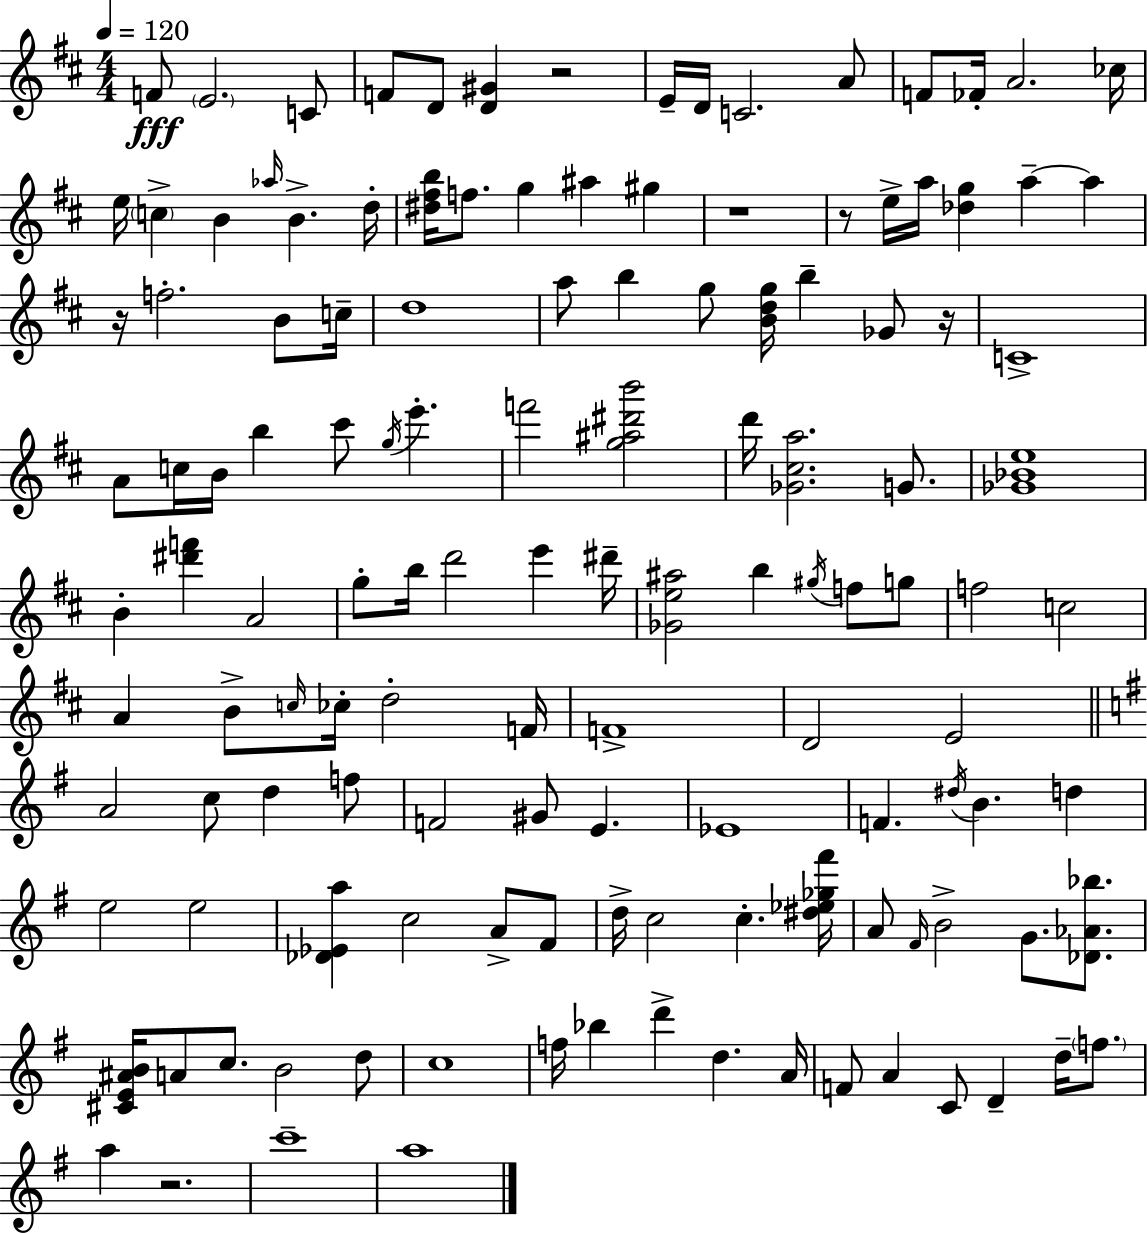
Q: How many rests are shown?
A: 6